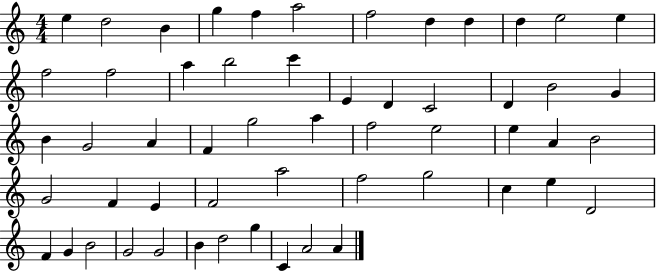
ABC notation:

X:1
T:
M:4/4
L:1/8
K:C
e2 d4 B2 | g2 f2 a4 | f4 d2 d2 | d2 e4 e2 |
f4 f4 | a2 b4 c'2 | E2 D2 C4 | D2 B4 G2 |
B2 G4 A2 | F2 g4 a2 | f4 e4 | e2 A2 B4 |
G4 F2 E2 | F4 a4 | f4 g4 | c2 e2 D4 |
F2 G2 B4 | G4 G4 | B2 d4 g2 | C2 A4 A2 |]